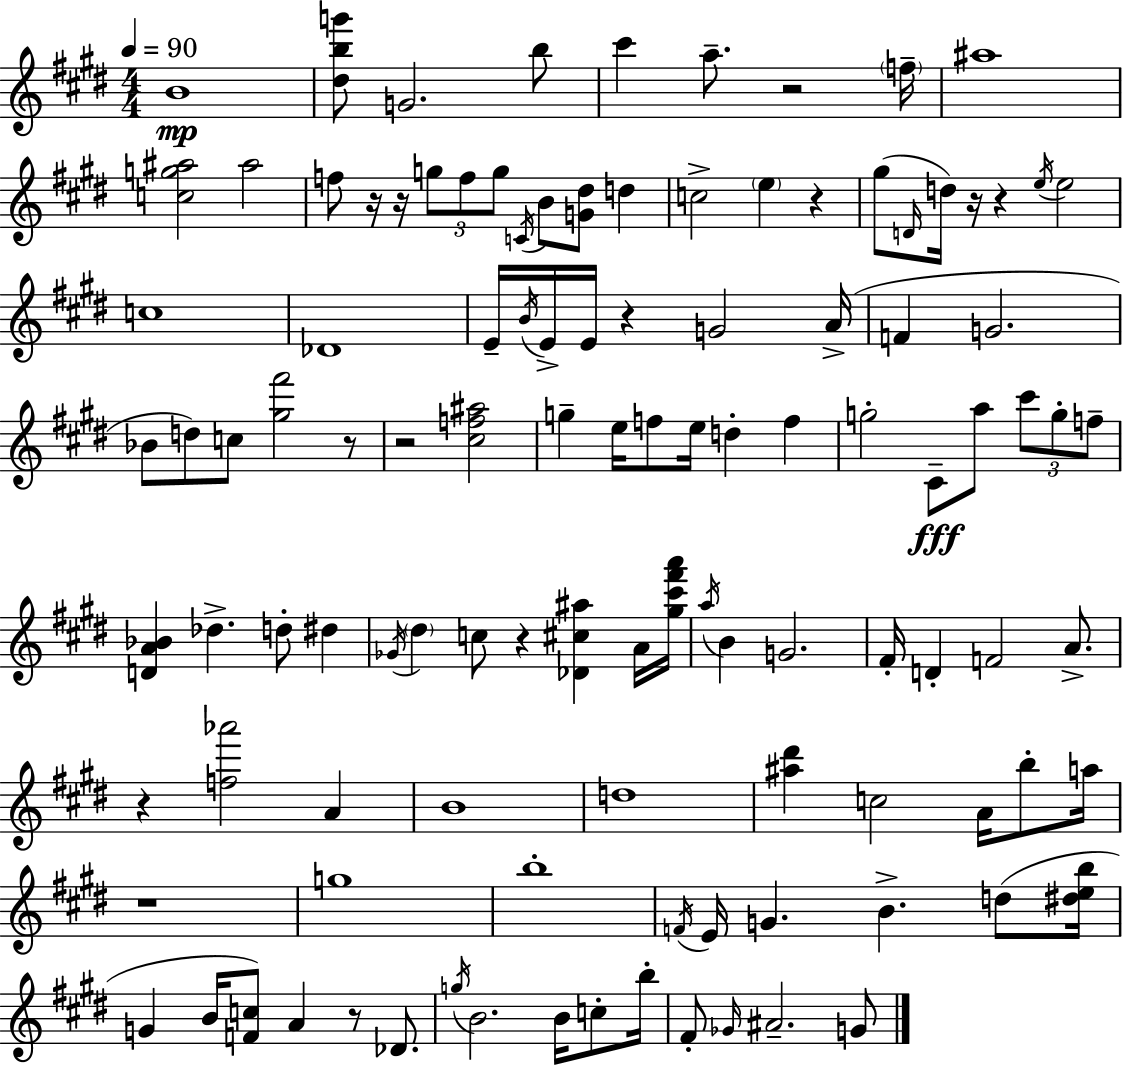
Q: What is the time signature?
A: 4/4